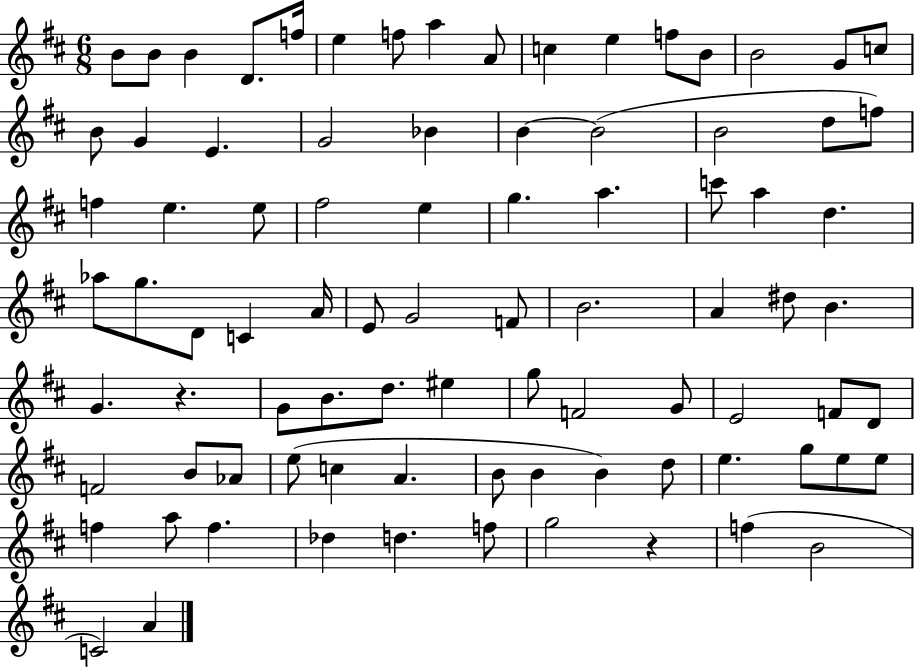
B4/e B4/e B4/q D4/e. F5/s E5/q F5/e A5/q A4/e C5/q E5/q F5/e B4/e B4/h G4/e C5/e B4/e G4/q E4/q. G4/h Bb4/q B4/q B4/h B4/h D5/e F5/e F5/q E5/q. E5/e F#5/h E5/q G5/q. A5/q. C6/e A5/q D5/q. Ab5/e G5/e. D4/e C4/q A4/s E4/e G4/h F4/e B4/h. A4/q D#5/e B4/q. G4/q. R/q. G4/e B4/e. D5/e. E#5/q G5/e F4/h G4/e E4/h F4/e D4/e F4/h B4/e Ab4/e E5/e C5/q A4/q. B4/e B4/q B4/q D5/e E5/q. G5/e E5/e E5/e F5/q A5/e F5/q. Db5/q D5/q. F5/e G5/h R/q F5/q B4/h C4/h A4/q